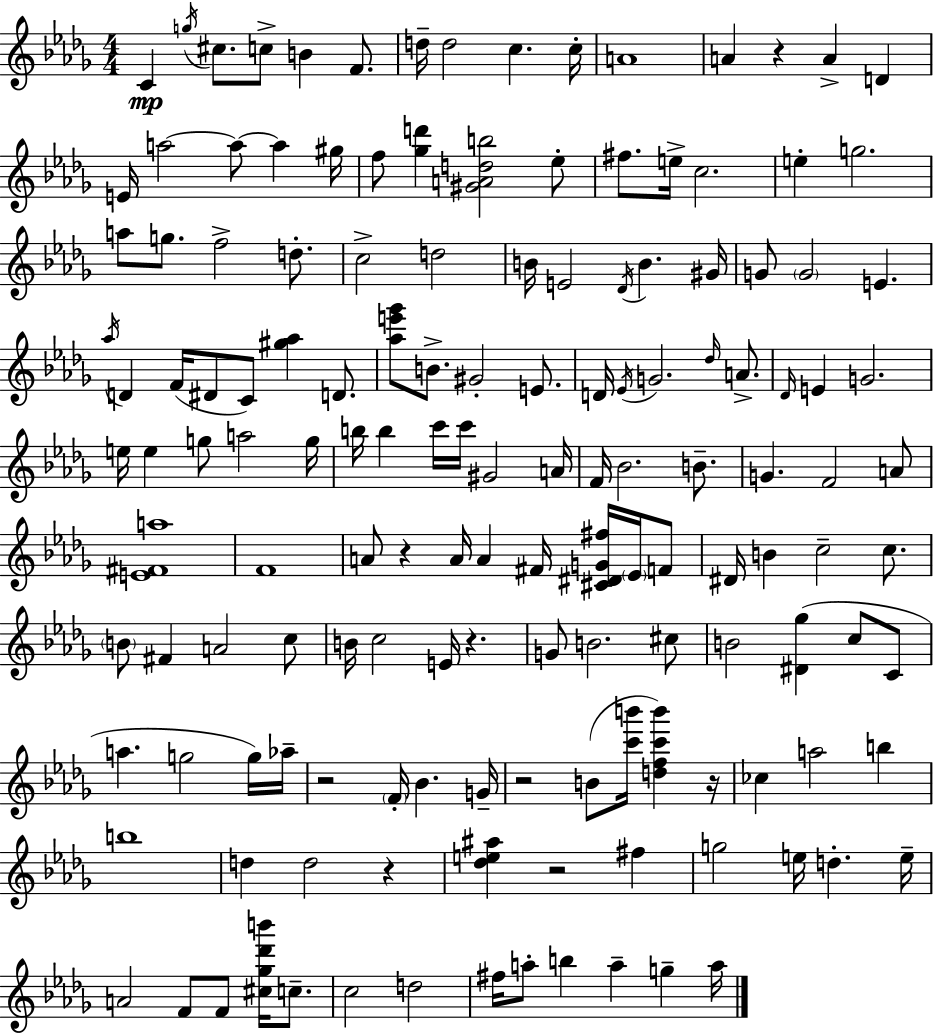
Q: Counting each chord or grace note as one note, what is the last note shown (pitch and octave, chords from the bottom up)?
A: A5